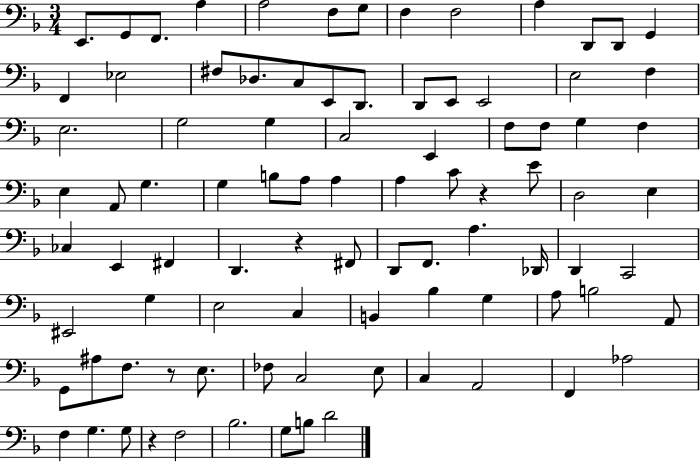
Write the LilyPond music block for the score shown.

{
  \clef bass
  \numericTimeSignature
  \time 3/4
  \key f \major
  e,8. g,8 f,8. a4 | a2 f8 g8 | f4 f2 | a4 d,8 d,8 g,4 | \break f,4 ees2 | fis8 des8. c8 e,8 d,8. | d,8 e,8 e,2 | e2 f4 | \break e2. | g2 g4 | c2 e,4 | f8 f8 g4 f4 | \break e4 a,8 g4. | g4 b8 a8 a4 | a4 c'8 r4 e'8 | d2 e4 | \break ces4 e,4 fis,4 | d,4. r4 fis,8 | d,8 f,8. a4. des,16 | d,4 c,2 | \break eis,2 g4 | e2 c4 | b,4 bes4 g4 | a8 b2 a,8 | \break g,8 ais8 f8. r8 e8. | fes8 c2 e8 | c4 a,2 | f,4 aes2 | \break f4 g4. g8 | r4 f2 | bes2. | g8 b8 d'2 | \break \bar "|."
}